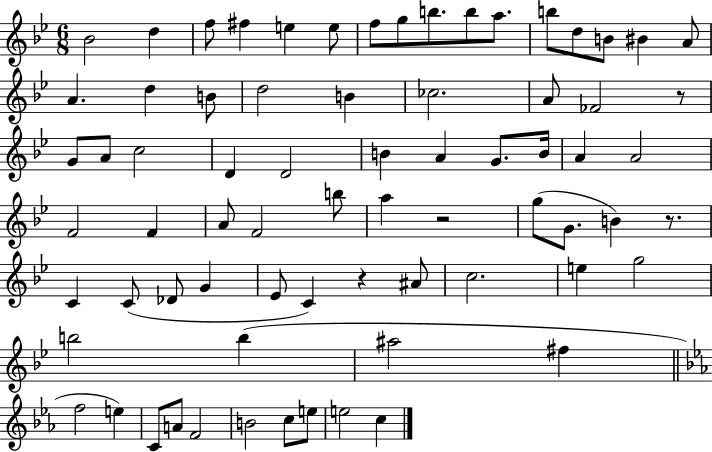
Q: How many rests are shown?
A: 4